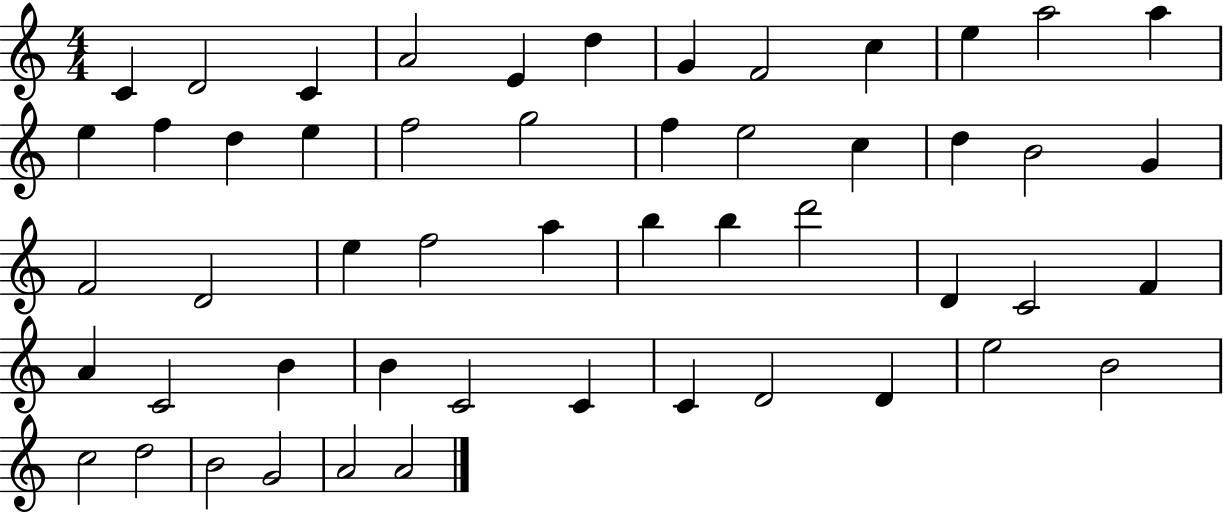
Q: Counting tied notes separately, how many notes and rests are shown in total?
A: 52